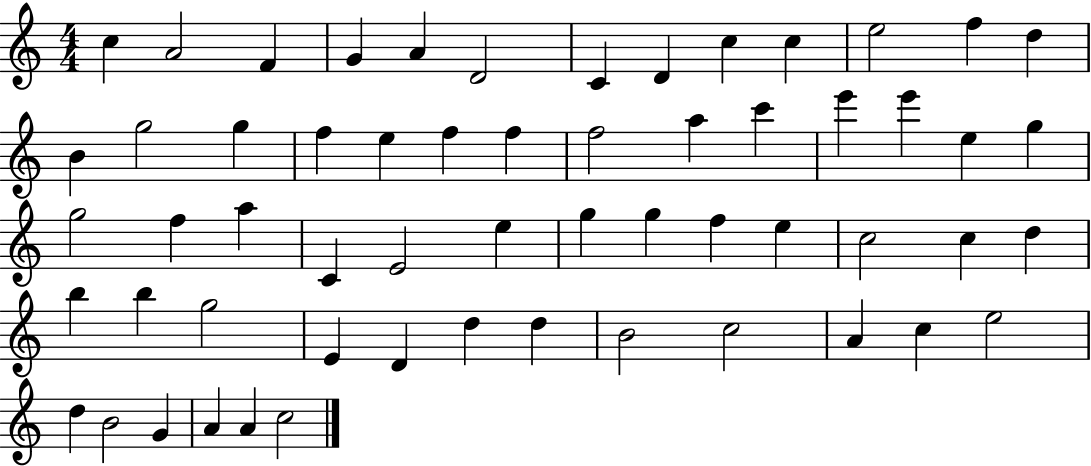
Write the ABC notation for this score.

X:1
T:
M:4/4
L:1/8
K:C
c2 A4 F2 | G2 A2 D4 | C2 D2 c2 c2 | e4 f2 d2 |
B2 g4 g2 | f2 e2 f2 f2 | f4 a2 c'2 | e'2 e'2 e2 g2 |
g4 f2 a2 | C2 E4 e2 | g2 g2 f2 e2 | c4 c2 d2 |
b2 b2 g4 | E2 D2 d2 d2 | B4 c4 | A2 c2 e4 |
d2 B4 G2 | A2 A2 c4 |]